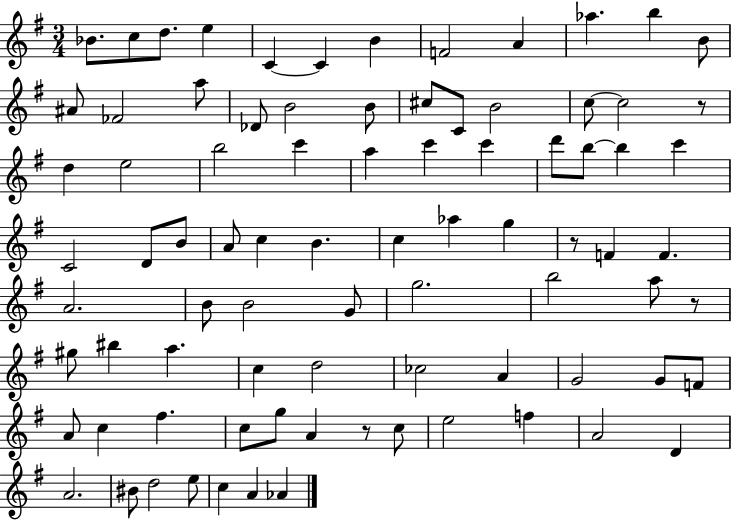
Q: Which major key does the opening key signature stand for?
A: G major